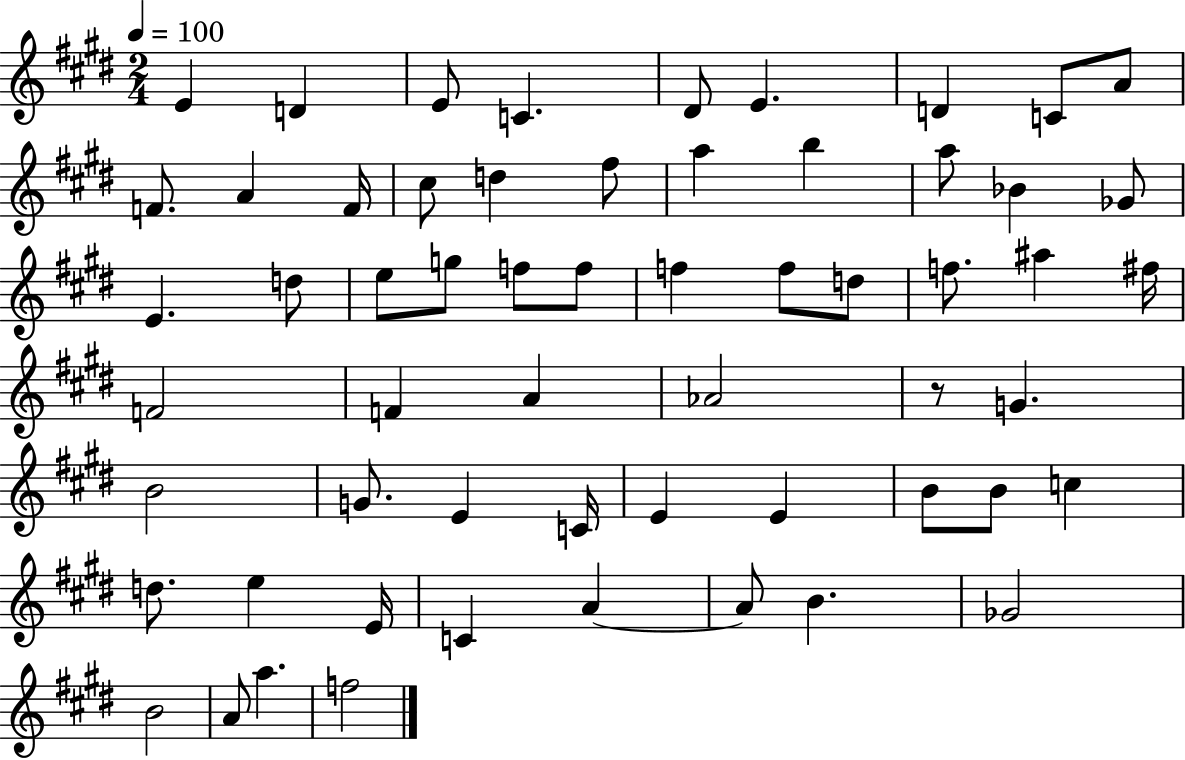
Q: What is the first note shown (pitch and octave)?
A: E4